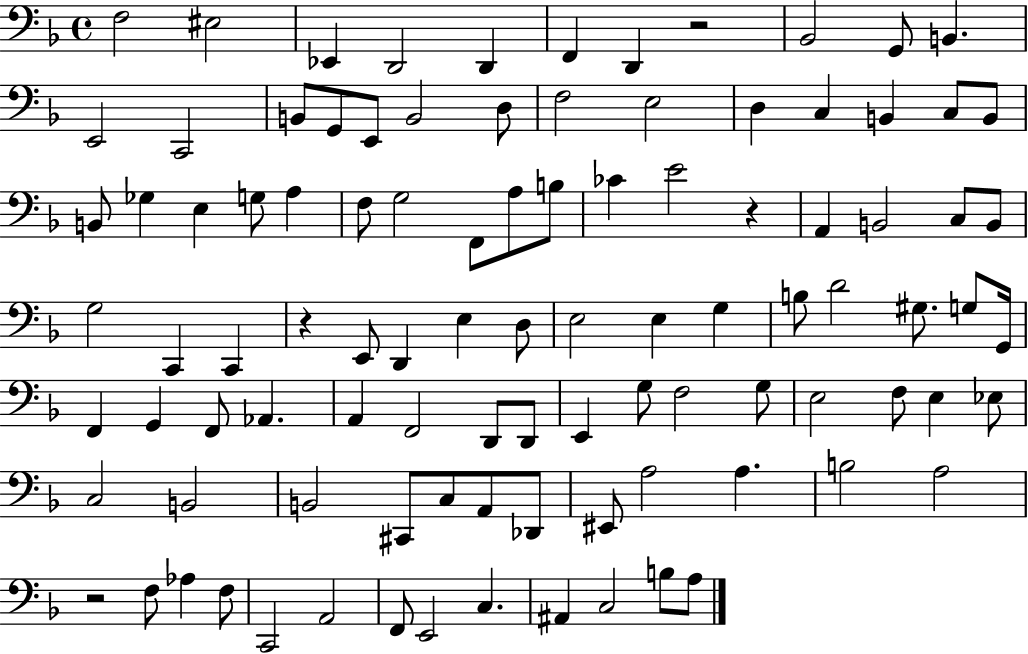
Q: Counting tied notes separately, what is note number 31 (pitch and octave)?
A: G3